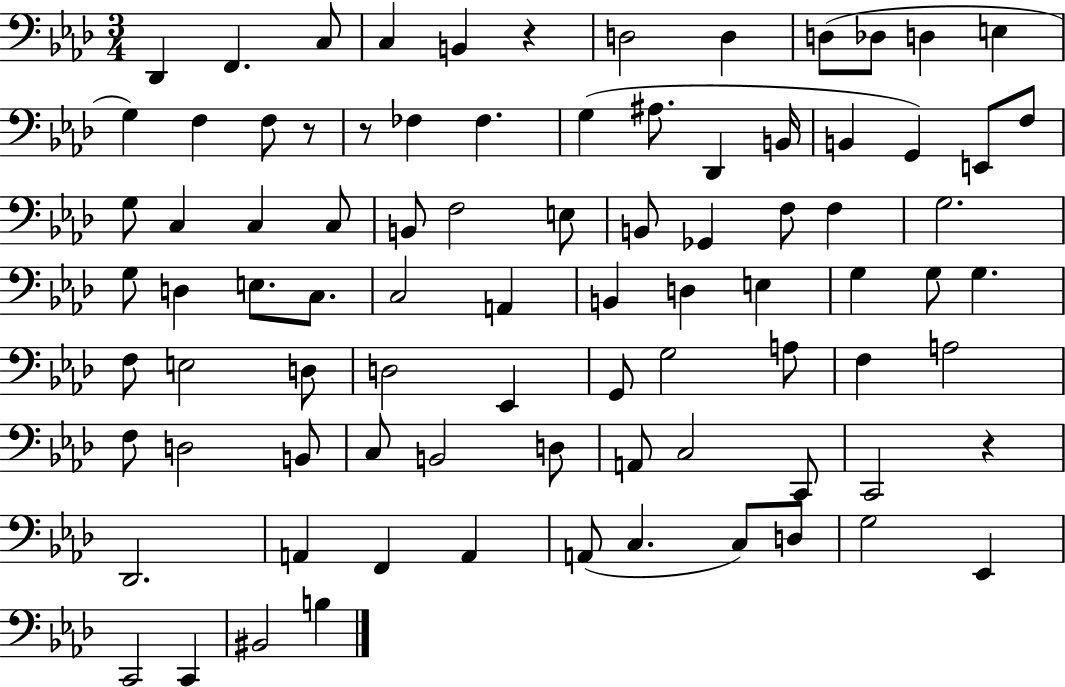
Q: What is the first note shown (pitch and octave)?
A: Db2